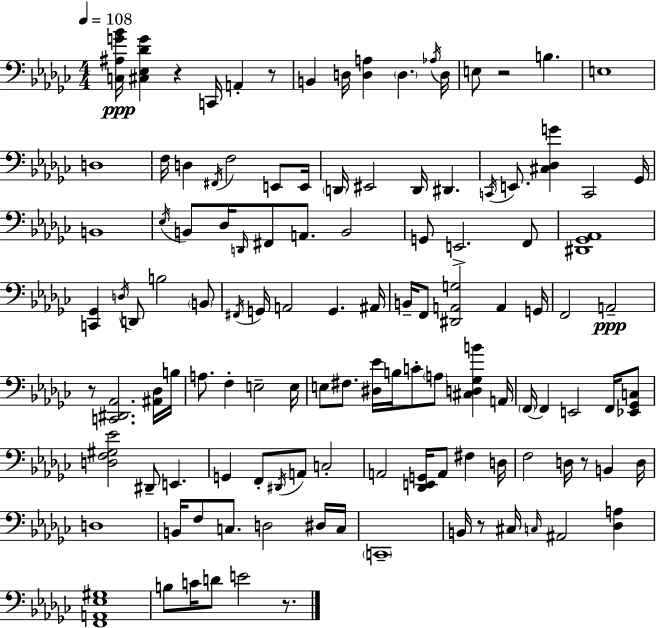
{
  \clef bass
  \numericTimeSignature
  \time 4/4
  \key ees \minor
  \tempo 4 = 108
  <c ais g' bes'>16\ppp <cis ees des' g'>4 r4 c,16 a,4-. r8 | b,4 d16 <d a>4 \parenthesize d4. \acciaccatura { aes16 } d16 | e8 r2 b4. | e1 | \break d1 | f16 d4 \acciaccatura { fis,16 } f2 e,8 e,16 | \parenthesize d,16 eis,2 d,16 dis,4. | \acciaccatura { c,16 } e,8. <cis des g'>4 c,2 ges,16 | \break b,1 | \acciaccatura { ees16 } b,8 des16 \grace { d,16 } fis,8 a,8. b,2 | g,8 e,2.-> f,8 | <dis, ges, aes,>1 | \break <c, ges,>4 \acciaccatura { d16 } d,8 b2 \parenthesize b,8 | \acciaccatura { fis,16 } g,16 a,2 g,4. ais,16 | b,16-- f,8 <dis, a, g>2 a,4 g,16 | f,2 a,2--\ppp | \break r8 <c, dis, aes,>2. <ais, des>16 b16 | a8. f4-. e2-- e16 | e8 fis8. <dis ees'>16 b16 c'8-. \parenthesize a8 <cis d ges b'>4 a,16 | \parenthesize f,16~ f,4 e,2 f,16 <ees, ges, c>8 | \break <d f gis ees'>2 dis,8-- e,4. | g,4 f,8-. \acciaccatura { dis,16 } a,8 c2-. | a,2 <des, e, g,>16 a,8 fis4 d16 | f2 d16 r8 b,4 d16 | \break d1 | b,16 f8 c8. d2 dis16 c16 | \parenthesize c,1-- | b,16 r8 cis16 \grace { c16 } ais,2 <des a>4 | \break <f, a, ees gis>1 | b8 c'16 d'8 e'2 r8. | \bar "|."
}